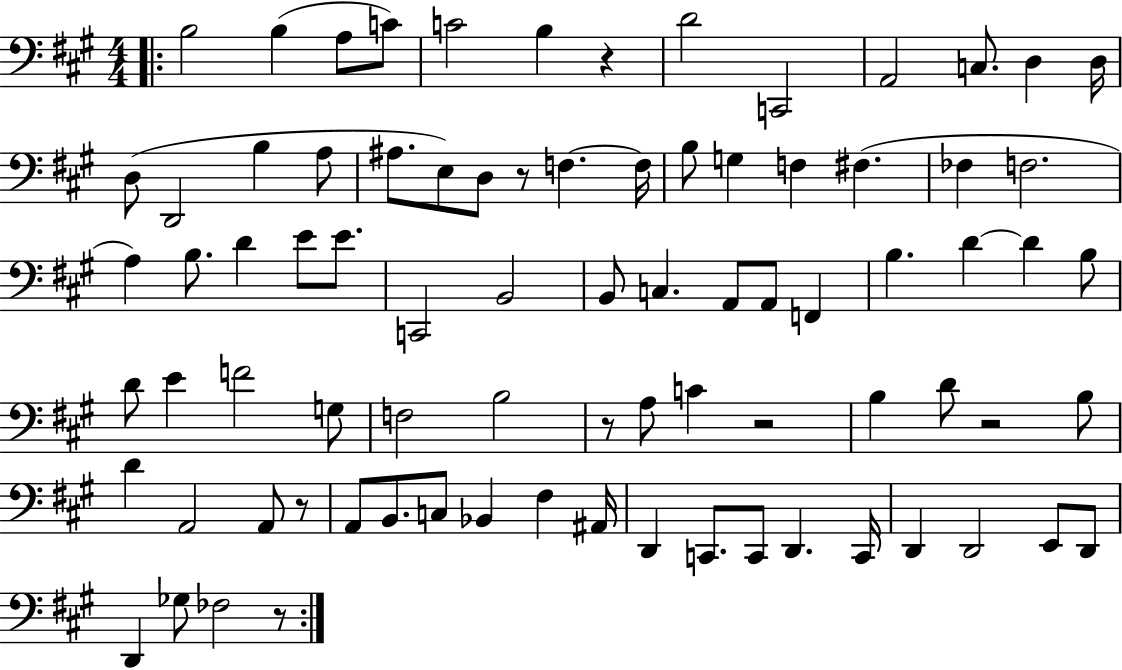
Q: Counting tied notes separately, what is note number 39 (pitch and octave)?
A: F2